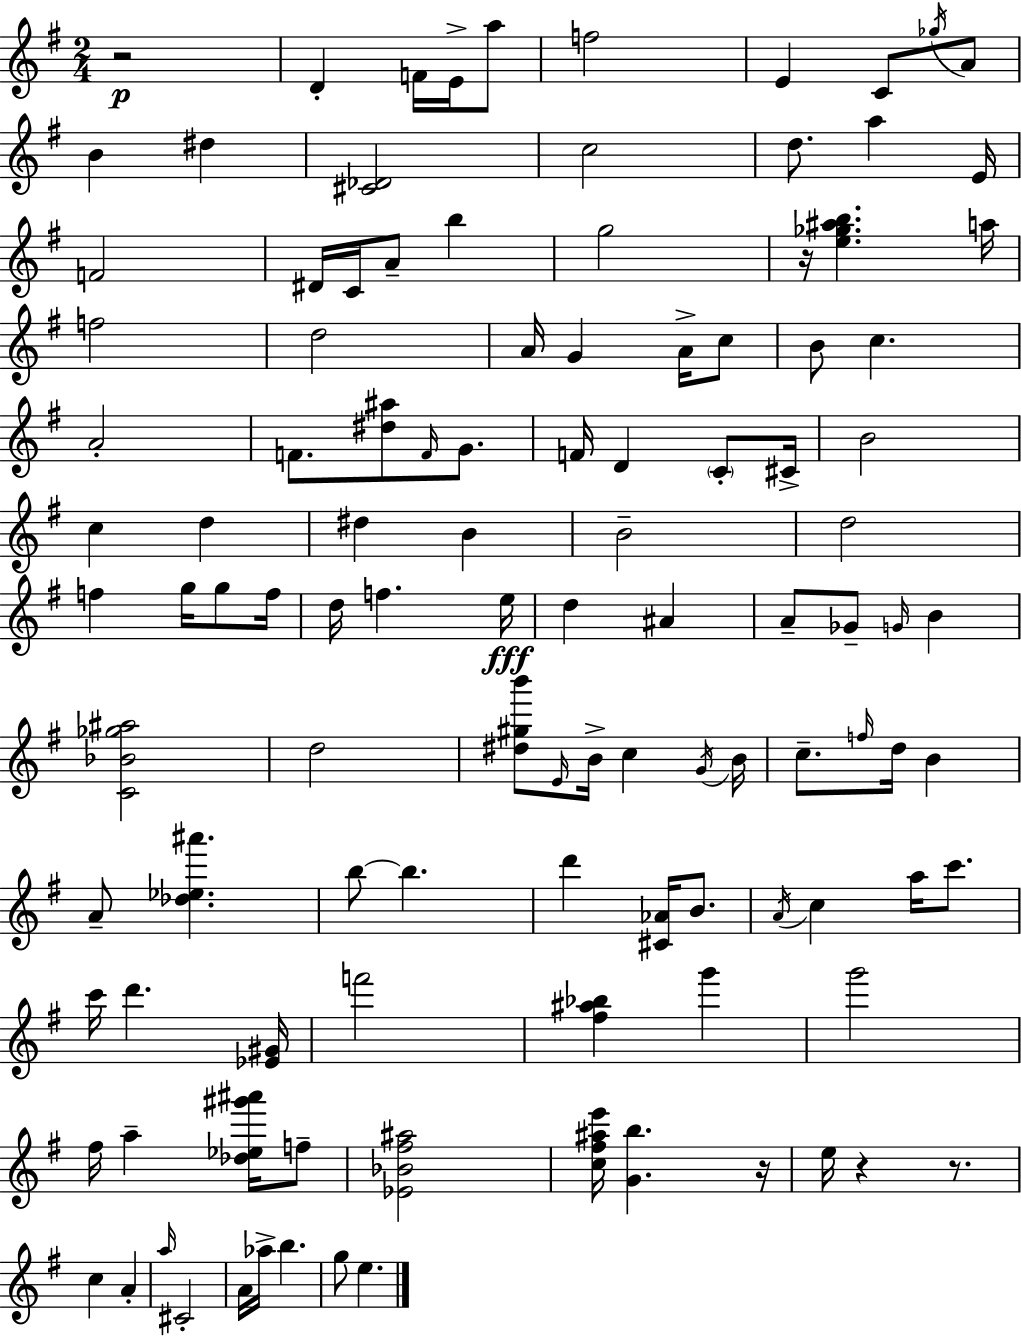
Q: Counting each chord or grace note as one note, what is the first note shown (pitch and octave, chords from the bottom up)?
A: D4